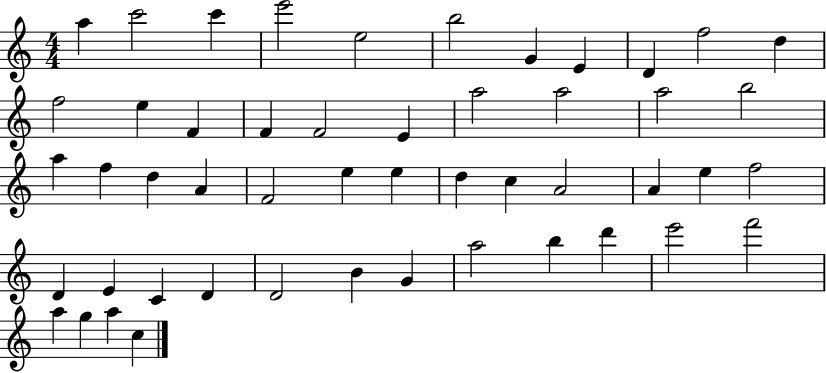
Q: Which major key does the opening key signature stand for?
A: C major